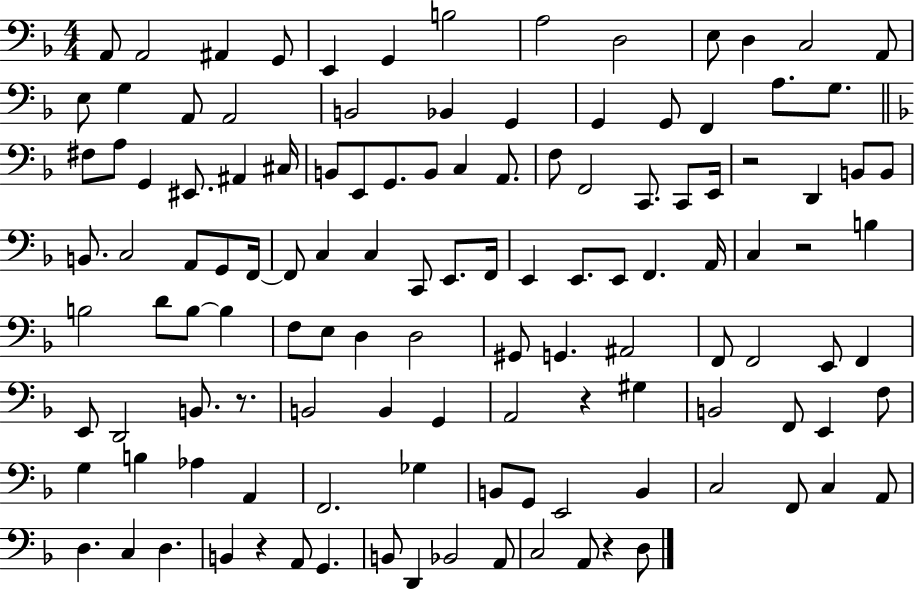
A2/e A2/h A#2/q G2/e E2/q G2/q B3/h A3/h D3/h E3/e D3/q C3/h A2/e E3/e G3/q A2/e A2/h B2/h Bb2/q G2/q G2/q G2/e F2/q A3/e. G3/e. F#3/e A3/e G2/q E#2/e. A#2/q C#3/s B2/e E2/e G2/e. B2/e C3/q A2/e. F3/e F2/h C2/e. C2/e E2/s R/h D2/q B2/e B2/e B2/e. C3/h A2/e G2/e F2/s F2/e C3/q C3/q C2/e E2/e. F2/s E2/q E2/e. E2/e F2/q. A2/s C3/q R/h B3/q B3/h D4/e B3/e B3/q F3/e E3/e D3/q D3/h G#2/e G2/q. A#2/h F2/e F2/h E2/e F2/q E2/e D2/h B2/e. R/e. B2/h B2/q G2/q A2/h R/q G#3/q B2/h F2/e E2/q F3/e G3/q B3/q Ab3/q A2/q F2/h. Gb3/q B2/e G2/e E2/h B2/q C3/h F2/e C3/q A2/e D3/q. C3/q D3/q. B2/q R/q A2/e G2/q. B2/e D2/q Bb2/h A2/e C3/h A2/e R/q D3/e